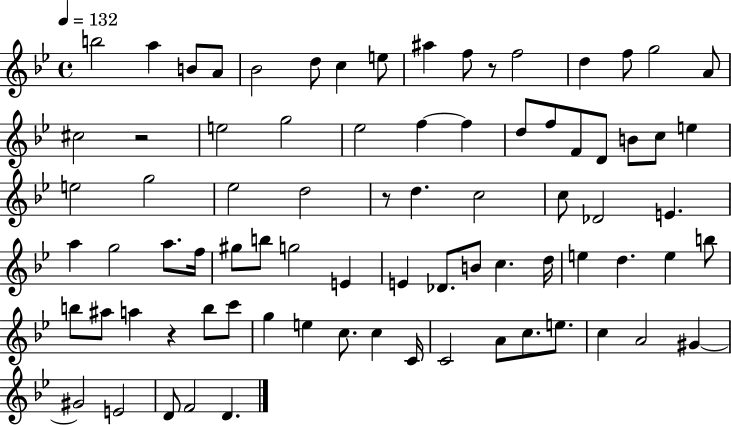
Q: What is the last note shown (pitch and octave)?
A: D4